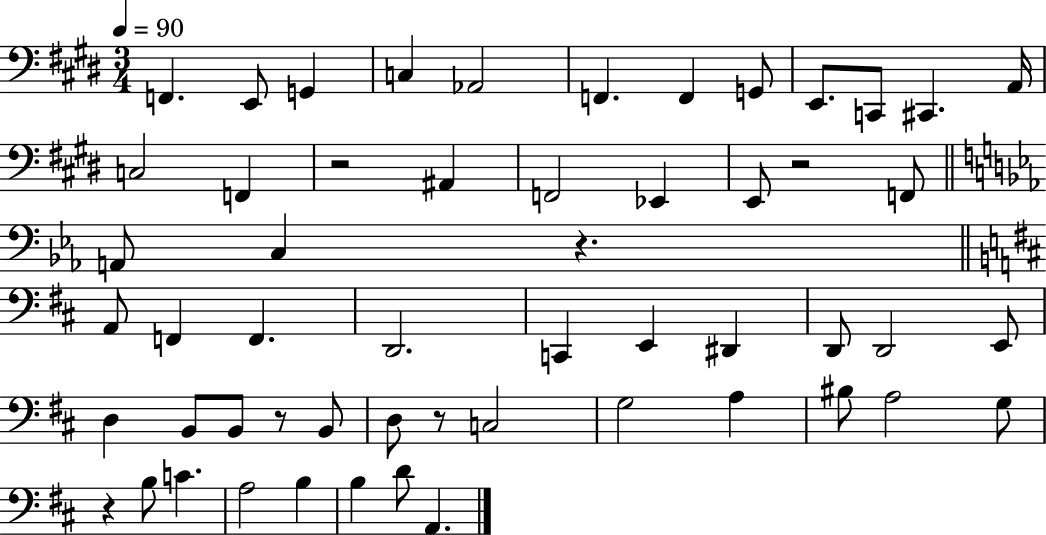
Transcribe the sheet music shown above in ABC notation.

X:1
T:
M:3/4
L:1/8
Q:1/4=90
K:E clef=bass
=F,,3 E,, =G,,2 | =C,2 _A,,4 | =F,,3 =F,,2 =G,, | E,,3/2 =C,, ^C,,3 A,,/2 |
=C,4 =F,,2 | z4 ^A,,2 | =F,,4 _E,,2 | E,, z4 =F,, ||
K:Cm clef=bass
=A,, C,2 z3 ||
K:D clef=bass
A,, =F,,2 =F,,3 | D,,6 | =C,,2 E,,2 ^D,,2 | D,, D,,4 E,, |
D,2 B,, B,, z B,, | D, z =C,4 | G,4 A,2 | ^B, A,4 G, |
z2 B, =C3 | A,4 B,2 | B,2 D A,,3 |]